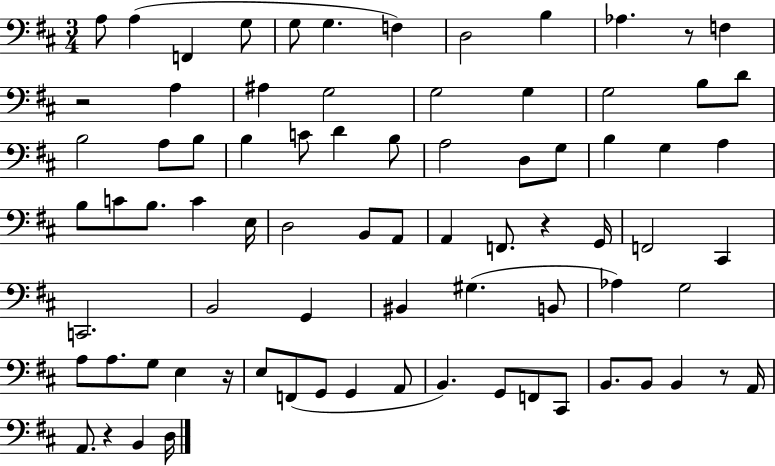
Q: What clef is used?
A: bass